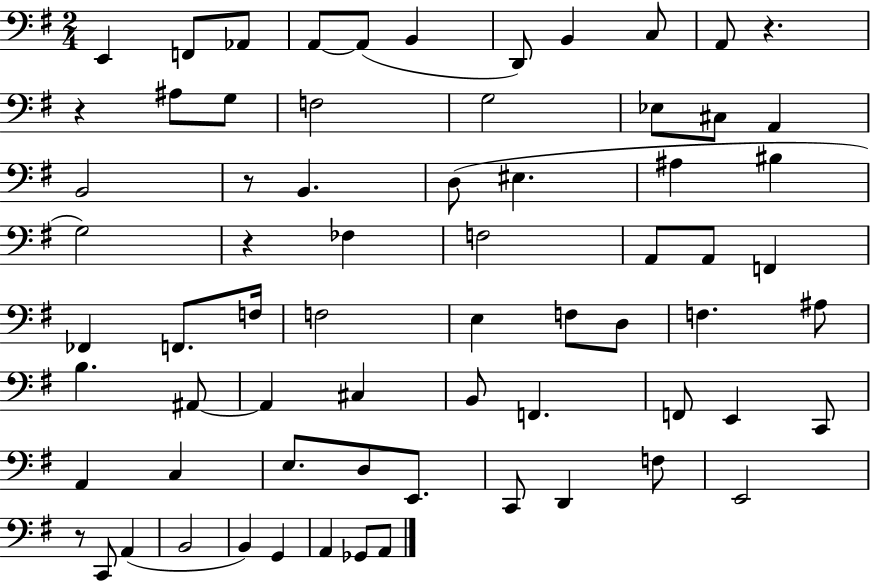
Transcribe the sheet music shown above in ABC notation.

X:1
T:
M:2/4
L:1/8
K:G clef=bass
E,,2 =F,, _A,, | A,,- (A,, B,,2 | D,,) B,,2 C, | A,, z3 |
z2 ^A, G, | =F,4 | G,4 | _E, ^C, A,,2 |
B,,4 | z B,,3 | (D, ^E,3 | ^A,2 ^B,2 |
G,4) | z2 _F,2 | =F,4 | A,, A,, =F,,2 |
_F,,2 =F,,3/2 =F,/2 | =F,4 | E,2 =F, D, | =F,3 ^A, |
B,3 ^A,,- | ^A,,2 ^C,2 | B,, =F,,3 | =F,, E,,2 C,, |
A,,2 C,2 | E,3/2 D, E,,3/2 | C,, D,,2 =F, | E,,4 |
z C,, (A,,2 | B,,4 | B,,2) G,,2 | A,,2 _G,, A,, |]